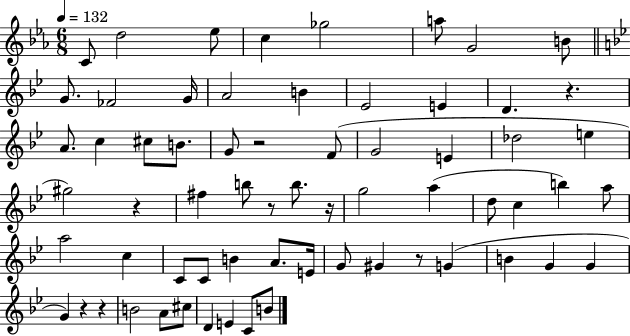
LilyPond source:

{
  \clef treble
  \numericTimeSignature
  \time 6/8
  \key ees \major
  \tempo 4 = 132
  c'8 d''2 ees''8 | c''4 ges''2 | a''8 g'2 b'8 | \bar "||" \break \key bes \major g'8. fes'2 g'16 | a'2 b'4 | ees'2 e'4 | d'4. r4. | \break a'8. c''4 cis''8 b'8. | g'8 r2 f'8( | g'2 e'4 | des''2 e''4 | \break gis''2) r4 | fis''4 b''8 r8 b''8. r16 | g''2 a''4( | d''8 c''4 b''4) a''8 | \break a''2 c''4 | c'8 c'8 b'4 a'8. e'16 | g'8 gis'4 r8 g'4( | b'4 g'4 g'4 | \break g'4) r4 r4 | b'2 a'8 cis''8 | d'4 e'4 c'8 b'8 | \bar "|."
}